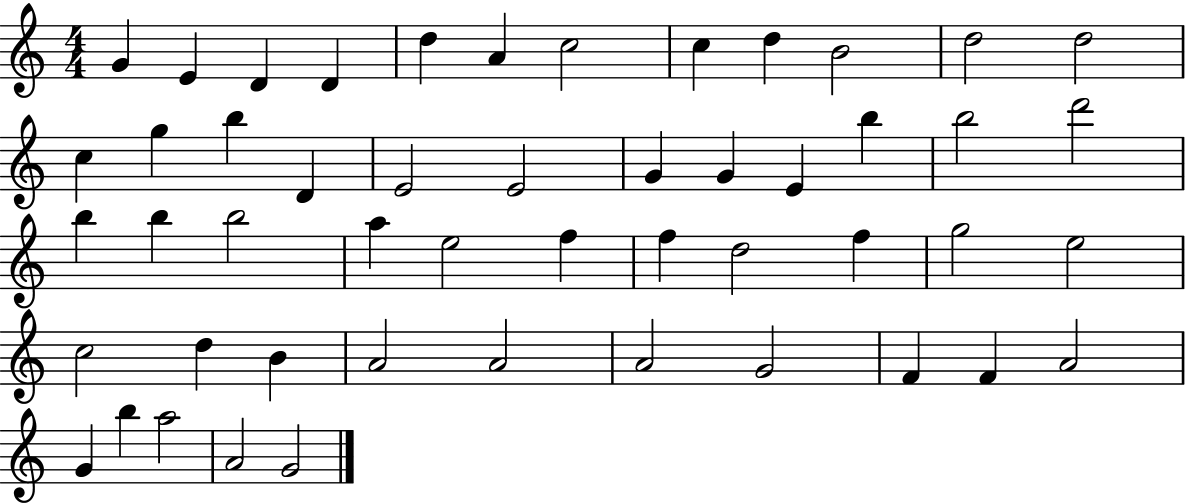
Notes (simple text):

G4/q E4/q D4/q D4/q D5/q A4/q C5/h C5/q D5/q B4/h D5/h D5/h C5/q G5/q B5/q D4/q E4/h E4/h G4/q G4/q E4/q B5/q B5/h D6/h B5/q B5/q B5/h A5/q E5/h F5/q F5/q D5/h F5/q G5/h E5/h C5/h D5/q B4/q A4/h A4/h A4/h G4/h F4/q F4/q A4/h G4/q B5/q A5/h A4/h G4/h